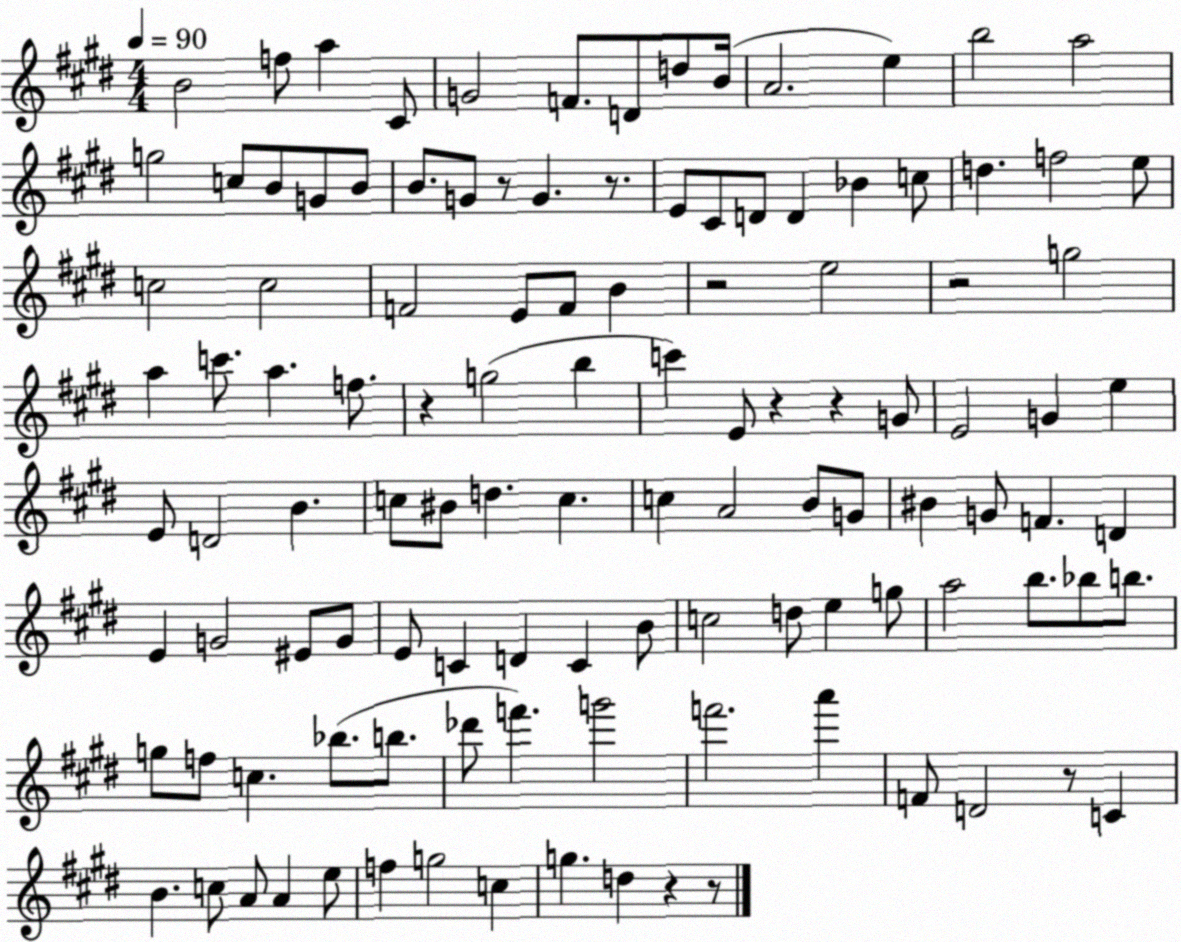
X:1
T:
M:4/4
L:1/8
Q:1/4=90
K:E
B4 =f a2 C | =G4 =F3/2 =D =d (B/2 | A6 e2) | b4 a4 |
=g4 =c B =G B | B3/2 =G z =G3 z3/2 | E C =D =D2 _B2 =c | =d3 =f4 e |
=c4 =c4 | =F4 E =F B2 | z4 e4 | z4 =g4 |
a2 =c'3/2 a3 =f3/2 | z2 (=g4 b2 | =c'2) E z2 z2 =G | E4 =G2 e2 |
E =D4 B3 | =c ^B =d3 =c3 | =c2 A4 B =G | ^B2 =G =F3 =D2 |
E2 =G4 ^E =G | E =C2 =D2 =C2 B | =c4 =d e2 =g | a4 b3/2 _b =b3/2 |
=g =f =c3 (_b3/2 =b3/2 | _d' =f'3) =g'4 | =f'6 a'2 | =F =D4 z =C2 |
B3 =c A A2 e | =f2 =g4 =c2 | =g3 =d2 z2 z |]